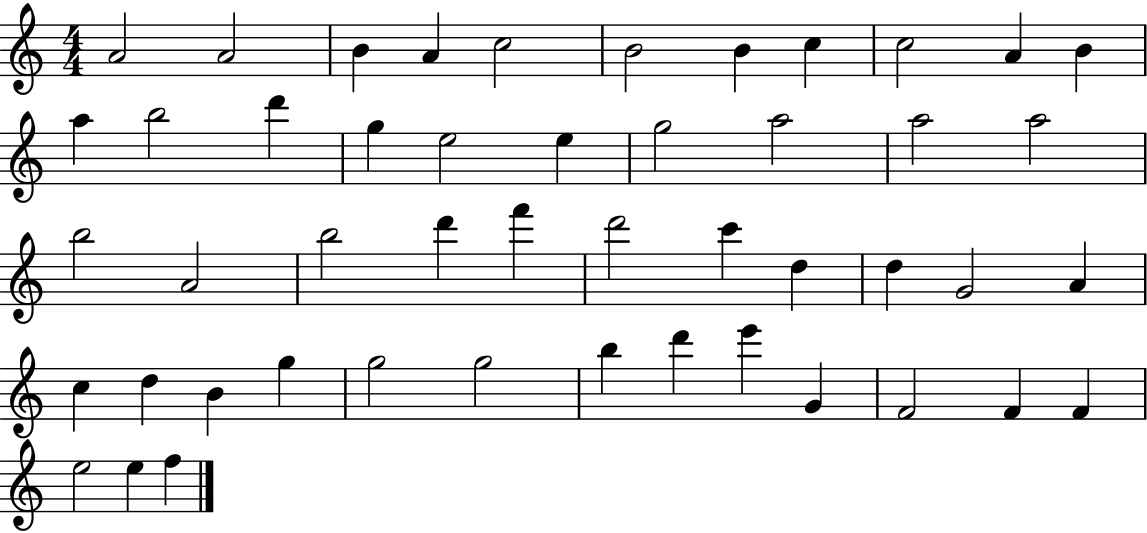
{
  \clef treble
  \numericTimeSignature
  \time 4/4
  \key c \major
  a'2 a'2 | b'4 a'4 c''2 | b'2 b'4 c''4 | c''2 a'4 b'4 | \break a''4 b''2 d'''4 | g''4 e''2 e''4 | g''2 a''2 | a''2 a''2 | \break b''2 a'2 | b''2 d'''4 f'''4 | d'''2 c'''4 d''4 | d''4 g'2 a'4 | \break c''4 d''4 b'4 g''4 | g''2 g''2 | b''4 d'''4 e'''4 g'4 | f'2 f'4 f'4 | \break e''2 e''4 f''4 | \bar "|."
}